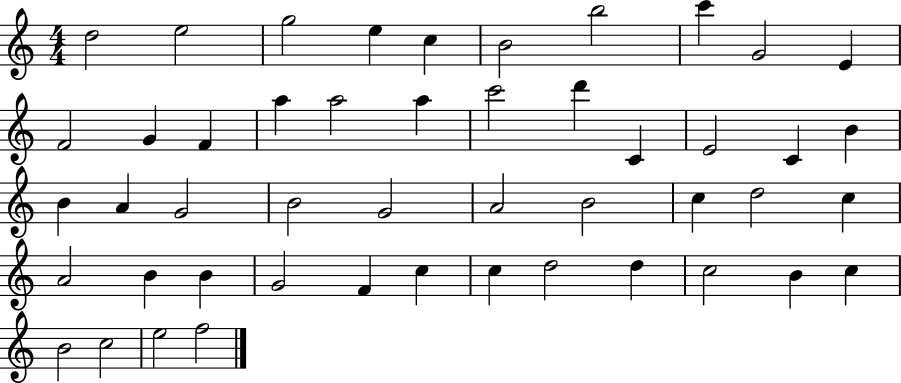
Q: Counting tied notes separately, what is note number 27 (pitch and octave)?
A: G4